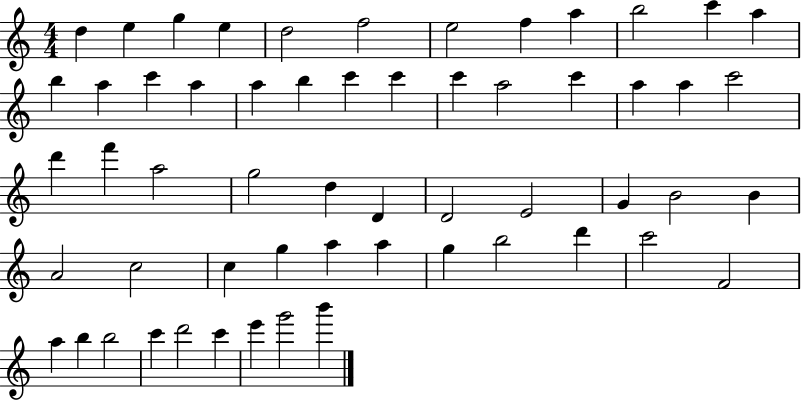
D5/q E5/q G5/q E5/q D5/h F5/h E5/h F5/q A5/q B5/h C6/q A5/q B5/q A5/q C6/q A5/q A5/q B5/q C6/q C6/q C6/q A5/h C6/q A5/q A5/q C6/h D6/q F6/q A5/h G5/h D5/q D4/q D4/h E4/h G4/q B4/h B4/q A4/h C5/h C5/q G5/q A5/q A5/q G5/q B5/h D6/q C6/h F4/h A5/q B5/q B5/h C6/q D6/h C6/q E6/q G6/h B6/q